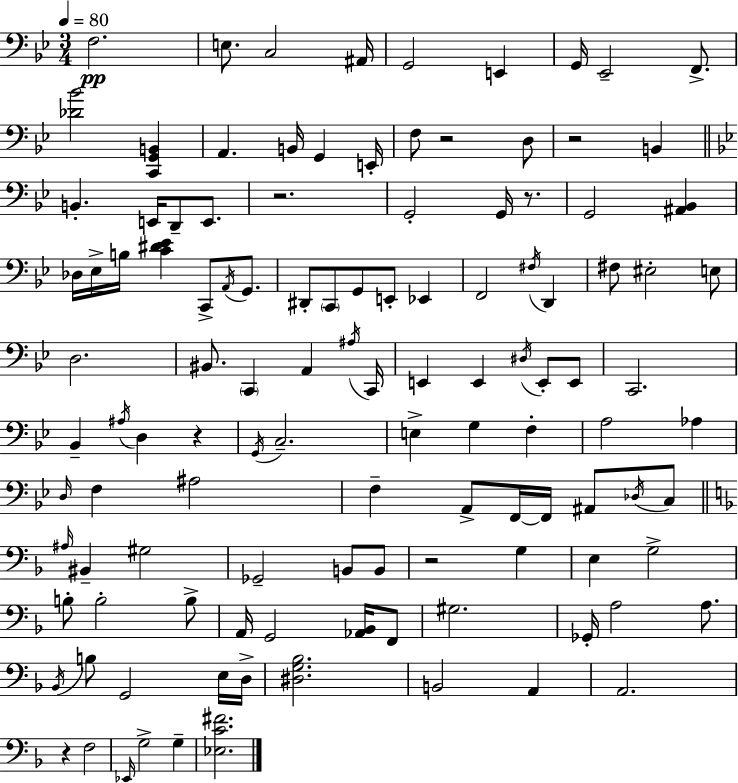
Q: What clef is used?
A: bass